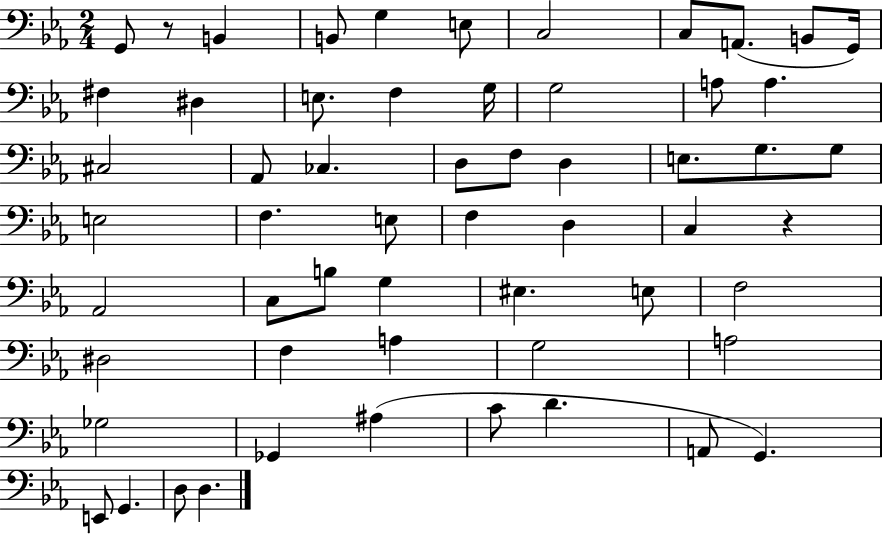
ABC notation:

X:1
T:
M:2/4
L:1/8
K:Eb clef=bass
G,, z =B,,2 | =B,, G,2 =E, | C,4 | C, (=A,,3/2 =B,, G,,/2) |
^F,2 ^D,2 | =E,3/2 F,2 G,/2 | G,4 | =A, =A,3 |
^C,4 | A,, _C,3 | D, F, D,2 | =E,3/2 G,3/2 G, |
=E,4 | F,3 =E, | F,2 D,2 | C,2 z2 |
A,,4 | C, =B, G,2 | ^E,3 =E, | F,4 |
^D,4 | F,2 =A,2 | G,4 | =A,4 |
_G,4 | _G,,2 (^A,2 | C D3 | =A,, G,,3) |
=E,, G,,3 | D, D,3 |]